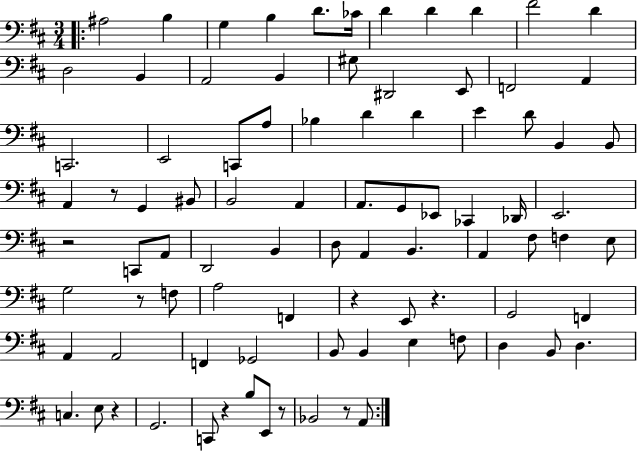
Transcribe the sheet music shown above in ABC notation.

X:1
T:
M:3/4
L:1/8
K:D clef=bass
|: ^A,4 B,2 | G,2 B,2 D3/2 _C/2 | D2 D2 D2 | F4 D2 |
D,4 B,,2 | A,,4 B,,2 | ^G, ^D,,4 E,, | =F,,4 A,,2 |
=C,,6 | E,,4 =C,, A, | _B,2 D2 D2 | E2 D B,,2 B,, |
A,,2 z G,,2 ^B,, | B,,4 A,,2 | A,,3/2 G,, _E,, _C,,2 _D,,/2 | E,,6 |
z4 =C,, A,, | D,,4 B,,2 | D, A,,2 B,,3 | A,,2 F, =F,2 E, |
G,4 z =F, | A,4 =F,,2 | z2 E,, z3 | G,,4 =F,,2 |
A,,2 A,,4 | =F,,2 _G,,4 | B,, B,,2 E,2 =F, | D,2 B,, D,3 |
=C,3 E, z2 | G,,6 | =C,, z2 B, E,, z | _B,,4 z A,, :|